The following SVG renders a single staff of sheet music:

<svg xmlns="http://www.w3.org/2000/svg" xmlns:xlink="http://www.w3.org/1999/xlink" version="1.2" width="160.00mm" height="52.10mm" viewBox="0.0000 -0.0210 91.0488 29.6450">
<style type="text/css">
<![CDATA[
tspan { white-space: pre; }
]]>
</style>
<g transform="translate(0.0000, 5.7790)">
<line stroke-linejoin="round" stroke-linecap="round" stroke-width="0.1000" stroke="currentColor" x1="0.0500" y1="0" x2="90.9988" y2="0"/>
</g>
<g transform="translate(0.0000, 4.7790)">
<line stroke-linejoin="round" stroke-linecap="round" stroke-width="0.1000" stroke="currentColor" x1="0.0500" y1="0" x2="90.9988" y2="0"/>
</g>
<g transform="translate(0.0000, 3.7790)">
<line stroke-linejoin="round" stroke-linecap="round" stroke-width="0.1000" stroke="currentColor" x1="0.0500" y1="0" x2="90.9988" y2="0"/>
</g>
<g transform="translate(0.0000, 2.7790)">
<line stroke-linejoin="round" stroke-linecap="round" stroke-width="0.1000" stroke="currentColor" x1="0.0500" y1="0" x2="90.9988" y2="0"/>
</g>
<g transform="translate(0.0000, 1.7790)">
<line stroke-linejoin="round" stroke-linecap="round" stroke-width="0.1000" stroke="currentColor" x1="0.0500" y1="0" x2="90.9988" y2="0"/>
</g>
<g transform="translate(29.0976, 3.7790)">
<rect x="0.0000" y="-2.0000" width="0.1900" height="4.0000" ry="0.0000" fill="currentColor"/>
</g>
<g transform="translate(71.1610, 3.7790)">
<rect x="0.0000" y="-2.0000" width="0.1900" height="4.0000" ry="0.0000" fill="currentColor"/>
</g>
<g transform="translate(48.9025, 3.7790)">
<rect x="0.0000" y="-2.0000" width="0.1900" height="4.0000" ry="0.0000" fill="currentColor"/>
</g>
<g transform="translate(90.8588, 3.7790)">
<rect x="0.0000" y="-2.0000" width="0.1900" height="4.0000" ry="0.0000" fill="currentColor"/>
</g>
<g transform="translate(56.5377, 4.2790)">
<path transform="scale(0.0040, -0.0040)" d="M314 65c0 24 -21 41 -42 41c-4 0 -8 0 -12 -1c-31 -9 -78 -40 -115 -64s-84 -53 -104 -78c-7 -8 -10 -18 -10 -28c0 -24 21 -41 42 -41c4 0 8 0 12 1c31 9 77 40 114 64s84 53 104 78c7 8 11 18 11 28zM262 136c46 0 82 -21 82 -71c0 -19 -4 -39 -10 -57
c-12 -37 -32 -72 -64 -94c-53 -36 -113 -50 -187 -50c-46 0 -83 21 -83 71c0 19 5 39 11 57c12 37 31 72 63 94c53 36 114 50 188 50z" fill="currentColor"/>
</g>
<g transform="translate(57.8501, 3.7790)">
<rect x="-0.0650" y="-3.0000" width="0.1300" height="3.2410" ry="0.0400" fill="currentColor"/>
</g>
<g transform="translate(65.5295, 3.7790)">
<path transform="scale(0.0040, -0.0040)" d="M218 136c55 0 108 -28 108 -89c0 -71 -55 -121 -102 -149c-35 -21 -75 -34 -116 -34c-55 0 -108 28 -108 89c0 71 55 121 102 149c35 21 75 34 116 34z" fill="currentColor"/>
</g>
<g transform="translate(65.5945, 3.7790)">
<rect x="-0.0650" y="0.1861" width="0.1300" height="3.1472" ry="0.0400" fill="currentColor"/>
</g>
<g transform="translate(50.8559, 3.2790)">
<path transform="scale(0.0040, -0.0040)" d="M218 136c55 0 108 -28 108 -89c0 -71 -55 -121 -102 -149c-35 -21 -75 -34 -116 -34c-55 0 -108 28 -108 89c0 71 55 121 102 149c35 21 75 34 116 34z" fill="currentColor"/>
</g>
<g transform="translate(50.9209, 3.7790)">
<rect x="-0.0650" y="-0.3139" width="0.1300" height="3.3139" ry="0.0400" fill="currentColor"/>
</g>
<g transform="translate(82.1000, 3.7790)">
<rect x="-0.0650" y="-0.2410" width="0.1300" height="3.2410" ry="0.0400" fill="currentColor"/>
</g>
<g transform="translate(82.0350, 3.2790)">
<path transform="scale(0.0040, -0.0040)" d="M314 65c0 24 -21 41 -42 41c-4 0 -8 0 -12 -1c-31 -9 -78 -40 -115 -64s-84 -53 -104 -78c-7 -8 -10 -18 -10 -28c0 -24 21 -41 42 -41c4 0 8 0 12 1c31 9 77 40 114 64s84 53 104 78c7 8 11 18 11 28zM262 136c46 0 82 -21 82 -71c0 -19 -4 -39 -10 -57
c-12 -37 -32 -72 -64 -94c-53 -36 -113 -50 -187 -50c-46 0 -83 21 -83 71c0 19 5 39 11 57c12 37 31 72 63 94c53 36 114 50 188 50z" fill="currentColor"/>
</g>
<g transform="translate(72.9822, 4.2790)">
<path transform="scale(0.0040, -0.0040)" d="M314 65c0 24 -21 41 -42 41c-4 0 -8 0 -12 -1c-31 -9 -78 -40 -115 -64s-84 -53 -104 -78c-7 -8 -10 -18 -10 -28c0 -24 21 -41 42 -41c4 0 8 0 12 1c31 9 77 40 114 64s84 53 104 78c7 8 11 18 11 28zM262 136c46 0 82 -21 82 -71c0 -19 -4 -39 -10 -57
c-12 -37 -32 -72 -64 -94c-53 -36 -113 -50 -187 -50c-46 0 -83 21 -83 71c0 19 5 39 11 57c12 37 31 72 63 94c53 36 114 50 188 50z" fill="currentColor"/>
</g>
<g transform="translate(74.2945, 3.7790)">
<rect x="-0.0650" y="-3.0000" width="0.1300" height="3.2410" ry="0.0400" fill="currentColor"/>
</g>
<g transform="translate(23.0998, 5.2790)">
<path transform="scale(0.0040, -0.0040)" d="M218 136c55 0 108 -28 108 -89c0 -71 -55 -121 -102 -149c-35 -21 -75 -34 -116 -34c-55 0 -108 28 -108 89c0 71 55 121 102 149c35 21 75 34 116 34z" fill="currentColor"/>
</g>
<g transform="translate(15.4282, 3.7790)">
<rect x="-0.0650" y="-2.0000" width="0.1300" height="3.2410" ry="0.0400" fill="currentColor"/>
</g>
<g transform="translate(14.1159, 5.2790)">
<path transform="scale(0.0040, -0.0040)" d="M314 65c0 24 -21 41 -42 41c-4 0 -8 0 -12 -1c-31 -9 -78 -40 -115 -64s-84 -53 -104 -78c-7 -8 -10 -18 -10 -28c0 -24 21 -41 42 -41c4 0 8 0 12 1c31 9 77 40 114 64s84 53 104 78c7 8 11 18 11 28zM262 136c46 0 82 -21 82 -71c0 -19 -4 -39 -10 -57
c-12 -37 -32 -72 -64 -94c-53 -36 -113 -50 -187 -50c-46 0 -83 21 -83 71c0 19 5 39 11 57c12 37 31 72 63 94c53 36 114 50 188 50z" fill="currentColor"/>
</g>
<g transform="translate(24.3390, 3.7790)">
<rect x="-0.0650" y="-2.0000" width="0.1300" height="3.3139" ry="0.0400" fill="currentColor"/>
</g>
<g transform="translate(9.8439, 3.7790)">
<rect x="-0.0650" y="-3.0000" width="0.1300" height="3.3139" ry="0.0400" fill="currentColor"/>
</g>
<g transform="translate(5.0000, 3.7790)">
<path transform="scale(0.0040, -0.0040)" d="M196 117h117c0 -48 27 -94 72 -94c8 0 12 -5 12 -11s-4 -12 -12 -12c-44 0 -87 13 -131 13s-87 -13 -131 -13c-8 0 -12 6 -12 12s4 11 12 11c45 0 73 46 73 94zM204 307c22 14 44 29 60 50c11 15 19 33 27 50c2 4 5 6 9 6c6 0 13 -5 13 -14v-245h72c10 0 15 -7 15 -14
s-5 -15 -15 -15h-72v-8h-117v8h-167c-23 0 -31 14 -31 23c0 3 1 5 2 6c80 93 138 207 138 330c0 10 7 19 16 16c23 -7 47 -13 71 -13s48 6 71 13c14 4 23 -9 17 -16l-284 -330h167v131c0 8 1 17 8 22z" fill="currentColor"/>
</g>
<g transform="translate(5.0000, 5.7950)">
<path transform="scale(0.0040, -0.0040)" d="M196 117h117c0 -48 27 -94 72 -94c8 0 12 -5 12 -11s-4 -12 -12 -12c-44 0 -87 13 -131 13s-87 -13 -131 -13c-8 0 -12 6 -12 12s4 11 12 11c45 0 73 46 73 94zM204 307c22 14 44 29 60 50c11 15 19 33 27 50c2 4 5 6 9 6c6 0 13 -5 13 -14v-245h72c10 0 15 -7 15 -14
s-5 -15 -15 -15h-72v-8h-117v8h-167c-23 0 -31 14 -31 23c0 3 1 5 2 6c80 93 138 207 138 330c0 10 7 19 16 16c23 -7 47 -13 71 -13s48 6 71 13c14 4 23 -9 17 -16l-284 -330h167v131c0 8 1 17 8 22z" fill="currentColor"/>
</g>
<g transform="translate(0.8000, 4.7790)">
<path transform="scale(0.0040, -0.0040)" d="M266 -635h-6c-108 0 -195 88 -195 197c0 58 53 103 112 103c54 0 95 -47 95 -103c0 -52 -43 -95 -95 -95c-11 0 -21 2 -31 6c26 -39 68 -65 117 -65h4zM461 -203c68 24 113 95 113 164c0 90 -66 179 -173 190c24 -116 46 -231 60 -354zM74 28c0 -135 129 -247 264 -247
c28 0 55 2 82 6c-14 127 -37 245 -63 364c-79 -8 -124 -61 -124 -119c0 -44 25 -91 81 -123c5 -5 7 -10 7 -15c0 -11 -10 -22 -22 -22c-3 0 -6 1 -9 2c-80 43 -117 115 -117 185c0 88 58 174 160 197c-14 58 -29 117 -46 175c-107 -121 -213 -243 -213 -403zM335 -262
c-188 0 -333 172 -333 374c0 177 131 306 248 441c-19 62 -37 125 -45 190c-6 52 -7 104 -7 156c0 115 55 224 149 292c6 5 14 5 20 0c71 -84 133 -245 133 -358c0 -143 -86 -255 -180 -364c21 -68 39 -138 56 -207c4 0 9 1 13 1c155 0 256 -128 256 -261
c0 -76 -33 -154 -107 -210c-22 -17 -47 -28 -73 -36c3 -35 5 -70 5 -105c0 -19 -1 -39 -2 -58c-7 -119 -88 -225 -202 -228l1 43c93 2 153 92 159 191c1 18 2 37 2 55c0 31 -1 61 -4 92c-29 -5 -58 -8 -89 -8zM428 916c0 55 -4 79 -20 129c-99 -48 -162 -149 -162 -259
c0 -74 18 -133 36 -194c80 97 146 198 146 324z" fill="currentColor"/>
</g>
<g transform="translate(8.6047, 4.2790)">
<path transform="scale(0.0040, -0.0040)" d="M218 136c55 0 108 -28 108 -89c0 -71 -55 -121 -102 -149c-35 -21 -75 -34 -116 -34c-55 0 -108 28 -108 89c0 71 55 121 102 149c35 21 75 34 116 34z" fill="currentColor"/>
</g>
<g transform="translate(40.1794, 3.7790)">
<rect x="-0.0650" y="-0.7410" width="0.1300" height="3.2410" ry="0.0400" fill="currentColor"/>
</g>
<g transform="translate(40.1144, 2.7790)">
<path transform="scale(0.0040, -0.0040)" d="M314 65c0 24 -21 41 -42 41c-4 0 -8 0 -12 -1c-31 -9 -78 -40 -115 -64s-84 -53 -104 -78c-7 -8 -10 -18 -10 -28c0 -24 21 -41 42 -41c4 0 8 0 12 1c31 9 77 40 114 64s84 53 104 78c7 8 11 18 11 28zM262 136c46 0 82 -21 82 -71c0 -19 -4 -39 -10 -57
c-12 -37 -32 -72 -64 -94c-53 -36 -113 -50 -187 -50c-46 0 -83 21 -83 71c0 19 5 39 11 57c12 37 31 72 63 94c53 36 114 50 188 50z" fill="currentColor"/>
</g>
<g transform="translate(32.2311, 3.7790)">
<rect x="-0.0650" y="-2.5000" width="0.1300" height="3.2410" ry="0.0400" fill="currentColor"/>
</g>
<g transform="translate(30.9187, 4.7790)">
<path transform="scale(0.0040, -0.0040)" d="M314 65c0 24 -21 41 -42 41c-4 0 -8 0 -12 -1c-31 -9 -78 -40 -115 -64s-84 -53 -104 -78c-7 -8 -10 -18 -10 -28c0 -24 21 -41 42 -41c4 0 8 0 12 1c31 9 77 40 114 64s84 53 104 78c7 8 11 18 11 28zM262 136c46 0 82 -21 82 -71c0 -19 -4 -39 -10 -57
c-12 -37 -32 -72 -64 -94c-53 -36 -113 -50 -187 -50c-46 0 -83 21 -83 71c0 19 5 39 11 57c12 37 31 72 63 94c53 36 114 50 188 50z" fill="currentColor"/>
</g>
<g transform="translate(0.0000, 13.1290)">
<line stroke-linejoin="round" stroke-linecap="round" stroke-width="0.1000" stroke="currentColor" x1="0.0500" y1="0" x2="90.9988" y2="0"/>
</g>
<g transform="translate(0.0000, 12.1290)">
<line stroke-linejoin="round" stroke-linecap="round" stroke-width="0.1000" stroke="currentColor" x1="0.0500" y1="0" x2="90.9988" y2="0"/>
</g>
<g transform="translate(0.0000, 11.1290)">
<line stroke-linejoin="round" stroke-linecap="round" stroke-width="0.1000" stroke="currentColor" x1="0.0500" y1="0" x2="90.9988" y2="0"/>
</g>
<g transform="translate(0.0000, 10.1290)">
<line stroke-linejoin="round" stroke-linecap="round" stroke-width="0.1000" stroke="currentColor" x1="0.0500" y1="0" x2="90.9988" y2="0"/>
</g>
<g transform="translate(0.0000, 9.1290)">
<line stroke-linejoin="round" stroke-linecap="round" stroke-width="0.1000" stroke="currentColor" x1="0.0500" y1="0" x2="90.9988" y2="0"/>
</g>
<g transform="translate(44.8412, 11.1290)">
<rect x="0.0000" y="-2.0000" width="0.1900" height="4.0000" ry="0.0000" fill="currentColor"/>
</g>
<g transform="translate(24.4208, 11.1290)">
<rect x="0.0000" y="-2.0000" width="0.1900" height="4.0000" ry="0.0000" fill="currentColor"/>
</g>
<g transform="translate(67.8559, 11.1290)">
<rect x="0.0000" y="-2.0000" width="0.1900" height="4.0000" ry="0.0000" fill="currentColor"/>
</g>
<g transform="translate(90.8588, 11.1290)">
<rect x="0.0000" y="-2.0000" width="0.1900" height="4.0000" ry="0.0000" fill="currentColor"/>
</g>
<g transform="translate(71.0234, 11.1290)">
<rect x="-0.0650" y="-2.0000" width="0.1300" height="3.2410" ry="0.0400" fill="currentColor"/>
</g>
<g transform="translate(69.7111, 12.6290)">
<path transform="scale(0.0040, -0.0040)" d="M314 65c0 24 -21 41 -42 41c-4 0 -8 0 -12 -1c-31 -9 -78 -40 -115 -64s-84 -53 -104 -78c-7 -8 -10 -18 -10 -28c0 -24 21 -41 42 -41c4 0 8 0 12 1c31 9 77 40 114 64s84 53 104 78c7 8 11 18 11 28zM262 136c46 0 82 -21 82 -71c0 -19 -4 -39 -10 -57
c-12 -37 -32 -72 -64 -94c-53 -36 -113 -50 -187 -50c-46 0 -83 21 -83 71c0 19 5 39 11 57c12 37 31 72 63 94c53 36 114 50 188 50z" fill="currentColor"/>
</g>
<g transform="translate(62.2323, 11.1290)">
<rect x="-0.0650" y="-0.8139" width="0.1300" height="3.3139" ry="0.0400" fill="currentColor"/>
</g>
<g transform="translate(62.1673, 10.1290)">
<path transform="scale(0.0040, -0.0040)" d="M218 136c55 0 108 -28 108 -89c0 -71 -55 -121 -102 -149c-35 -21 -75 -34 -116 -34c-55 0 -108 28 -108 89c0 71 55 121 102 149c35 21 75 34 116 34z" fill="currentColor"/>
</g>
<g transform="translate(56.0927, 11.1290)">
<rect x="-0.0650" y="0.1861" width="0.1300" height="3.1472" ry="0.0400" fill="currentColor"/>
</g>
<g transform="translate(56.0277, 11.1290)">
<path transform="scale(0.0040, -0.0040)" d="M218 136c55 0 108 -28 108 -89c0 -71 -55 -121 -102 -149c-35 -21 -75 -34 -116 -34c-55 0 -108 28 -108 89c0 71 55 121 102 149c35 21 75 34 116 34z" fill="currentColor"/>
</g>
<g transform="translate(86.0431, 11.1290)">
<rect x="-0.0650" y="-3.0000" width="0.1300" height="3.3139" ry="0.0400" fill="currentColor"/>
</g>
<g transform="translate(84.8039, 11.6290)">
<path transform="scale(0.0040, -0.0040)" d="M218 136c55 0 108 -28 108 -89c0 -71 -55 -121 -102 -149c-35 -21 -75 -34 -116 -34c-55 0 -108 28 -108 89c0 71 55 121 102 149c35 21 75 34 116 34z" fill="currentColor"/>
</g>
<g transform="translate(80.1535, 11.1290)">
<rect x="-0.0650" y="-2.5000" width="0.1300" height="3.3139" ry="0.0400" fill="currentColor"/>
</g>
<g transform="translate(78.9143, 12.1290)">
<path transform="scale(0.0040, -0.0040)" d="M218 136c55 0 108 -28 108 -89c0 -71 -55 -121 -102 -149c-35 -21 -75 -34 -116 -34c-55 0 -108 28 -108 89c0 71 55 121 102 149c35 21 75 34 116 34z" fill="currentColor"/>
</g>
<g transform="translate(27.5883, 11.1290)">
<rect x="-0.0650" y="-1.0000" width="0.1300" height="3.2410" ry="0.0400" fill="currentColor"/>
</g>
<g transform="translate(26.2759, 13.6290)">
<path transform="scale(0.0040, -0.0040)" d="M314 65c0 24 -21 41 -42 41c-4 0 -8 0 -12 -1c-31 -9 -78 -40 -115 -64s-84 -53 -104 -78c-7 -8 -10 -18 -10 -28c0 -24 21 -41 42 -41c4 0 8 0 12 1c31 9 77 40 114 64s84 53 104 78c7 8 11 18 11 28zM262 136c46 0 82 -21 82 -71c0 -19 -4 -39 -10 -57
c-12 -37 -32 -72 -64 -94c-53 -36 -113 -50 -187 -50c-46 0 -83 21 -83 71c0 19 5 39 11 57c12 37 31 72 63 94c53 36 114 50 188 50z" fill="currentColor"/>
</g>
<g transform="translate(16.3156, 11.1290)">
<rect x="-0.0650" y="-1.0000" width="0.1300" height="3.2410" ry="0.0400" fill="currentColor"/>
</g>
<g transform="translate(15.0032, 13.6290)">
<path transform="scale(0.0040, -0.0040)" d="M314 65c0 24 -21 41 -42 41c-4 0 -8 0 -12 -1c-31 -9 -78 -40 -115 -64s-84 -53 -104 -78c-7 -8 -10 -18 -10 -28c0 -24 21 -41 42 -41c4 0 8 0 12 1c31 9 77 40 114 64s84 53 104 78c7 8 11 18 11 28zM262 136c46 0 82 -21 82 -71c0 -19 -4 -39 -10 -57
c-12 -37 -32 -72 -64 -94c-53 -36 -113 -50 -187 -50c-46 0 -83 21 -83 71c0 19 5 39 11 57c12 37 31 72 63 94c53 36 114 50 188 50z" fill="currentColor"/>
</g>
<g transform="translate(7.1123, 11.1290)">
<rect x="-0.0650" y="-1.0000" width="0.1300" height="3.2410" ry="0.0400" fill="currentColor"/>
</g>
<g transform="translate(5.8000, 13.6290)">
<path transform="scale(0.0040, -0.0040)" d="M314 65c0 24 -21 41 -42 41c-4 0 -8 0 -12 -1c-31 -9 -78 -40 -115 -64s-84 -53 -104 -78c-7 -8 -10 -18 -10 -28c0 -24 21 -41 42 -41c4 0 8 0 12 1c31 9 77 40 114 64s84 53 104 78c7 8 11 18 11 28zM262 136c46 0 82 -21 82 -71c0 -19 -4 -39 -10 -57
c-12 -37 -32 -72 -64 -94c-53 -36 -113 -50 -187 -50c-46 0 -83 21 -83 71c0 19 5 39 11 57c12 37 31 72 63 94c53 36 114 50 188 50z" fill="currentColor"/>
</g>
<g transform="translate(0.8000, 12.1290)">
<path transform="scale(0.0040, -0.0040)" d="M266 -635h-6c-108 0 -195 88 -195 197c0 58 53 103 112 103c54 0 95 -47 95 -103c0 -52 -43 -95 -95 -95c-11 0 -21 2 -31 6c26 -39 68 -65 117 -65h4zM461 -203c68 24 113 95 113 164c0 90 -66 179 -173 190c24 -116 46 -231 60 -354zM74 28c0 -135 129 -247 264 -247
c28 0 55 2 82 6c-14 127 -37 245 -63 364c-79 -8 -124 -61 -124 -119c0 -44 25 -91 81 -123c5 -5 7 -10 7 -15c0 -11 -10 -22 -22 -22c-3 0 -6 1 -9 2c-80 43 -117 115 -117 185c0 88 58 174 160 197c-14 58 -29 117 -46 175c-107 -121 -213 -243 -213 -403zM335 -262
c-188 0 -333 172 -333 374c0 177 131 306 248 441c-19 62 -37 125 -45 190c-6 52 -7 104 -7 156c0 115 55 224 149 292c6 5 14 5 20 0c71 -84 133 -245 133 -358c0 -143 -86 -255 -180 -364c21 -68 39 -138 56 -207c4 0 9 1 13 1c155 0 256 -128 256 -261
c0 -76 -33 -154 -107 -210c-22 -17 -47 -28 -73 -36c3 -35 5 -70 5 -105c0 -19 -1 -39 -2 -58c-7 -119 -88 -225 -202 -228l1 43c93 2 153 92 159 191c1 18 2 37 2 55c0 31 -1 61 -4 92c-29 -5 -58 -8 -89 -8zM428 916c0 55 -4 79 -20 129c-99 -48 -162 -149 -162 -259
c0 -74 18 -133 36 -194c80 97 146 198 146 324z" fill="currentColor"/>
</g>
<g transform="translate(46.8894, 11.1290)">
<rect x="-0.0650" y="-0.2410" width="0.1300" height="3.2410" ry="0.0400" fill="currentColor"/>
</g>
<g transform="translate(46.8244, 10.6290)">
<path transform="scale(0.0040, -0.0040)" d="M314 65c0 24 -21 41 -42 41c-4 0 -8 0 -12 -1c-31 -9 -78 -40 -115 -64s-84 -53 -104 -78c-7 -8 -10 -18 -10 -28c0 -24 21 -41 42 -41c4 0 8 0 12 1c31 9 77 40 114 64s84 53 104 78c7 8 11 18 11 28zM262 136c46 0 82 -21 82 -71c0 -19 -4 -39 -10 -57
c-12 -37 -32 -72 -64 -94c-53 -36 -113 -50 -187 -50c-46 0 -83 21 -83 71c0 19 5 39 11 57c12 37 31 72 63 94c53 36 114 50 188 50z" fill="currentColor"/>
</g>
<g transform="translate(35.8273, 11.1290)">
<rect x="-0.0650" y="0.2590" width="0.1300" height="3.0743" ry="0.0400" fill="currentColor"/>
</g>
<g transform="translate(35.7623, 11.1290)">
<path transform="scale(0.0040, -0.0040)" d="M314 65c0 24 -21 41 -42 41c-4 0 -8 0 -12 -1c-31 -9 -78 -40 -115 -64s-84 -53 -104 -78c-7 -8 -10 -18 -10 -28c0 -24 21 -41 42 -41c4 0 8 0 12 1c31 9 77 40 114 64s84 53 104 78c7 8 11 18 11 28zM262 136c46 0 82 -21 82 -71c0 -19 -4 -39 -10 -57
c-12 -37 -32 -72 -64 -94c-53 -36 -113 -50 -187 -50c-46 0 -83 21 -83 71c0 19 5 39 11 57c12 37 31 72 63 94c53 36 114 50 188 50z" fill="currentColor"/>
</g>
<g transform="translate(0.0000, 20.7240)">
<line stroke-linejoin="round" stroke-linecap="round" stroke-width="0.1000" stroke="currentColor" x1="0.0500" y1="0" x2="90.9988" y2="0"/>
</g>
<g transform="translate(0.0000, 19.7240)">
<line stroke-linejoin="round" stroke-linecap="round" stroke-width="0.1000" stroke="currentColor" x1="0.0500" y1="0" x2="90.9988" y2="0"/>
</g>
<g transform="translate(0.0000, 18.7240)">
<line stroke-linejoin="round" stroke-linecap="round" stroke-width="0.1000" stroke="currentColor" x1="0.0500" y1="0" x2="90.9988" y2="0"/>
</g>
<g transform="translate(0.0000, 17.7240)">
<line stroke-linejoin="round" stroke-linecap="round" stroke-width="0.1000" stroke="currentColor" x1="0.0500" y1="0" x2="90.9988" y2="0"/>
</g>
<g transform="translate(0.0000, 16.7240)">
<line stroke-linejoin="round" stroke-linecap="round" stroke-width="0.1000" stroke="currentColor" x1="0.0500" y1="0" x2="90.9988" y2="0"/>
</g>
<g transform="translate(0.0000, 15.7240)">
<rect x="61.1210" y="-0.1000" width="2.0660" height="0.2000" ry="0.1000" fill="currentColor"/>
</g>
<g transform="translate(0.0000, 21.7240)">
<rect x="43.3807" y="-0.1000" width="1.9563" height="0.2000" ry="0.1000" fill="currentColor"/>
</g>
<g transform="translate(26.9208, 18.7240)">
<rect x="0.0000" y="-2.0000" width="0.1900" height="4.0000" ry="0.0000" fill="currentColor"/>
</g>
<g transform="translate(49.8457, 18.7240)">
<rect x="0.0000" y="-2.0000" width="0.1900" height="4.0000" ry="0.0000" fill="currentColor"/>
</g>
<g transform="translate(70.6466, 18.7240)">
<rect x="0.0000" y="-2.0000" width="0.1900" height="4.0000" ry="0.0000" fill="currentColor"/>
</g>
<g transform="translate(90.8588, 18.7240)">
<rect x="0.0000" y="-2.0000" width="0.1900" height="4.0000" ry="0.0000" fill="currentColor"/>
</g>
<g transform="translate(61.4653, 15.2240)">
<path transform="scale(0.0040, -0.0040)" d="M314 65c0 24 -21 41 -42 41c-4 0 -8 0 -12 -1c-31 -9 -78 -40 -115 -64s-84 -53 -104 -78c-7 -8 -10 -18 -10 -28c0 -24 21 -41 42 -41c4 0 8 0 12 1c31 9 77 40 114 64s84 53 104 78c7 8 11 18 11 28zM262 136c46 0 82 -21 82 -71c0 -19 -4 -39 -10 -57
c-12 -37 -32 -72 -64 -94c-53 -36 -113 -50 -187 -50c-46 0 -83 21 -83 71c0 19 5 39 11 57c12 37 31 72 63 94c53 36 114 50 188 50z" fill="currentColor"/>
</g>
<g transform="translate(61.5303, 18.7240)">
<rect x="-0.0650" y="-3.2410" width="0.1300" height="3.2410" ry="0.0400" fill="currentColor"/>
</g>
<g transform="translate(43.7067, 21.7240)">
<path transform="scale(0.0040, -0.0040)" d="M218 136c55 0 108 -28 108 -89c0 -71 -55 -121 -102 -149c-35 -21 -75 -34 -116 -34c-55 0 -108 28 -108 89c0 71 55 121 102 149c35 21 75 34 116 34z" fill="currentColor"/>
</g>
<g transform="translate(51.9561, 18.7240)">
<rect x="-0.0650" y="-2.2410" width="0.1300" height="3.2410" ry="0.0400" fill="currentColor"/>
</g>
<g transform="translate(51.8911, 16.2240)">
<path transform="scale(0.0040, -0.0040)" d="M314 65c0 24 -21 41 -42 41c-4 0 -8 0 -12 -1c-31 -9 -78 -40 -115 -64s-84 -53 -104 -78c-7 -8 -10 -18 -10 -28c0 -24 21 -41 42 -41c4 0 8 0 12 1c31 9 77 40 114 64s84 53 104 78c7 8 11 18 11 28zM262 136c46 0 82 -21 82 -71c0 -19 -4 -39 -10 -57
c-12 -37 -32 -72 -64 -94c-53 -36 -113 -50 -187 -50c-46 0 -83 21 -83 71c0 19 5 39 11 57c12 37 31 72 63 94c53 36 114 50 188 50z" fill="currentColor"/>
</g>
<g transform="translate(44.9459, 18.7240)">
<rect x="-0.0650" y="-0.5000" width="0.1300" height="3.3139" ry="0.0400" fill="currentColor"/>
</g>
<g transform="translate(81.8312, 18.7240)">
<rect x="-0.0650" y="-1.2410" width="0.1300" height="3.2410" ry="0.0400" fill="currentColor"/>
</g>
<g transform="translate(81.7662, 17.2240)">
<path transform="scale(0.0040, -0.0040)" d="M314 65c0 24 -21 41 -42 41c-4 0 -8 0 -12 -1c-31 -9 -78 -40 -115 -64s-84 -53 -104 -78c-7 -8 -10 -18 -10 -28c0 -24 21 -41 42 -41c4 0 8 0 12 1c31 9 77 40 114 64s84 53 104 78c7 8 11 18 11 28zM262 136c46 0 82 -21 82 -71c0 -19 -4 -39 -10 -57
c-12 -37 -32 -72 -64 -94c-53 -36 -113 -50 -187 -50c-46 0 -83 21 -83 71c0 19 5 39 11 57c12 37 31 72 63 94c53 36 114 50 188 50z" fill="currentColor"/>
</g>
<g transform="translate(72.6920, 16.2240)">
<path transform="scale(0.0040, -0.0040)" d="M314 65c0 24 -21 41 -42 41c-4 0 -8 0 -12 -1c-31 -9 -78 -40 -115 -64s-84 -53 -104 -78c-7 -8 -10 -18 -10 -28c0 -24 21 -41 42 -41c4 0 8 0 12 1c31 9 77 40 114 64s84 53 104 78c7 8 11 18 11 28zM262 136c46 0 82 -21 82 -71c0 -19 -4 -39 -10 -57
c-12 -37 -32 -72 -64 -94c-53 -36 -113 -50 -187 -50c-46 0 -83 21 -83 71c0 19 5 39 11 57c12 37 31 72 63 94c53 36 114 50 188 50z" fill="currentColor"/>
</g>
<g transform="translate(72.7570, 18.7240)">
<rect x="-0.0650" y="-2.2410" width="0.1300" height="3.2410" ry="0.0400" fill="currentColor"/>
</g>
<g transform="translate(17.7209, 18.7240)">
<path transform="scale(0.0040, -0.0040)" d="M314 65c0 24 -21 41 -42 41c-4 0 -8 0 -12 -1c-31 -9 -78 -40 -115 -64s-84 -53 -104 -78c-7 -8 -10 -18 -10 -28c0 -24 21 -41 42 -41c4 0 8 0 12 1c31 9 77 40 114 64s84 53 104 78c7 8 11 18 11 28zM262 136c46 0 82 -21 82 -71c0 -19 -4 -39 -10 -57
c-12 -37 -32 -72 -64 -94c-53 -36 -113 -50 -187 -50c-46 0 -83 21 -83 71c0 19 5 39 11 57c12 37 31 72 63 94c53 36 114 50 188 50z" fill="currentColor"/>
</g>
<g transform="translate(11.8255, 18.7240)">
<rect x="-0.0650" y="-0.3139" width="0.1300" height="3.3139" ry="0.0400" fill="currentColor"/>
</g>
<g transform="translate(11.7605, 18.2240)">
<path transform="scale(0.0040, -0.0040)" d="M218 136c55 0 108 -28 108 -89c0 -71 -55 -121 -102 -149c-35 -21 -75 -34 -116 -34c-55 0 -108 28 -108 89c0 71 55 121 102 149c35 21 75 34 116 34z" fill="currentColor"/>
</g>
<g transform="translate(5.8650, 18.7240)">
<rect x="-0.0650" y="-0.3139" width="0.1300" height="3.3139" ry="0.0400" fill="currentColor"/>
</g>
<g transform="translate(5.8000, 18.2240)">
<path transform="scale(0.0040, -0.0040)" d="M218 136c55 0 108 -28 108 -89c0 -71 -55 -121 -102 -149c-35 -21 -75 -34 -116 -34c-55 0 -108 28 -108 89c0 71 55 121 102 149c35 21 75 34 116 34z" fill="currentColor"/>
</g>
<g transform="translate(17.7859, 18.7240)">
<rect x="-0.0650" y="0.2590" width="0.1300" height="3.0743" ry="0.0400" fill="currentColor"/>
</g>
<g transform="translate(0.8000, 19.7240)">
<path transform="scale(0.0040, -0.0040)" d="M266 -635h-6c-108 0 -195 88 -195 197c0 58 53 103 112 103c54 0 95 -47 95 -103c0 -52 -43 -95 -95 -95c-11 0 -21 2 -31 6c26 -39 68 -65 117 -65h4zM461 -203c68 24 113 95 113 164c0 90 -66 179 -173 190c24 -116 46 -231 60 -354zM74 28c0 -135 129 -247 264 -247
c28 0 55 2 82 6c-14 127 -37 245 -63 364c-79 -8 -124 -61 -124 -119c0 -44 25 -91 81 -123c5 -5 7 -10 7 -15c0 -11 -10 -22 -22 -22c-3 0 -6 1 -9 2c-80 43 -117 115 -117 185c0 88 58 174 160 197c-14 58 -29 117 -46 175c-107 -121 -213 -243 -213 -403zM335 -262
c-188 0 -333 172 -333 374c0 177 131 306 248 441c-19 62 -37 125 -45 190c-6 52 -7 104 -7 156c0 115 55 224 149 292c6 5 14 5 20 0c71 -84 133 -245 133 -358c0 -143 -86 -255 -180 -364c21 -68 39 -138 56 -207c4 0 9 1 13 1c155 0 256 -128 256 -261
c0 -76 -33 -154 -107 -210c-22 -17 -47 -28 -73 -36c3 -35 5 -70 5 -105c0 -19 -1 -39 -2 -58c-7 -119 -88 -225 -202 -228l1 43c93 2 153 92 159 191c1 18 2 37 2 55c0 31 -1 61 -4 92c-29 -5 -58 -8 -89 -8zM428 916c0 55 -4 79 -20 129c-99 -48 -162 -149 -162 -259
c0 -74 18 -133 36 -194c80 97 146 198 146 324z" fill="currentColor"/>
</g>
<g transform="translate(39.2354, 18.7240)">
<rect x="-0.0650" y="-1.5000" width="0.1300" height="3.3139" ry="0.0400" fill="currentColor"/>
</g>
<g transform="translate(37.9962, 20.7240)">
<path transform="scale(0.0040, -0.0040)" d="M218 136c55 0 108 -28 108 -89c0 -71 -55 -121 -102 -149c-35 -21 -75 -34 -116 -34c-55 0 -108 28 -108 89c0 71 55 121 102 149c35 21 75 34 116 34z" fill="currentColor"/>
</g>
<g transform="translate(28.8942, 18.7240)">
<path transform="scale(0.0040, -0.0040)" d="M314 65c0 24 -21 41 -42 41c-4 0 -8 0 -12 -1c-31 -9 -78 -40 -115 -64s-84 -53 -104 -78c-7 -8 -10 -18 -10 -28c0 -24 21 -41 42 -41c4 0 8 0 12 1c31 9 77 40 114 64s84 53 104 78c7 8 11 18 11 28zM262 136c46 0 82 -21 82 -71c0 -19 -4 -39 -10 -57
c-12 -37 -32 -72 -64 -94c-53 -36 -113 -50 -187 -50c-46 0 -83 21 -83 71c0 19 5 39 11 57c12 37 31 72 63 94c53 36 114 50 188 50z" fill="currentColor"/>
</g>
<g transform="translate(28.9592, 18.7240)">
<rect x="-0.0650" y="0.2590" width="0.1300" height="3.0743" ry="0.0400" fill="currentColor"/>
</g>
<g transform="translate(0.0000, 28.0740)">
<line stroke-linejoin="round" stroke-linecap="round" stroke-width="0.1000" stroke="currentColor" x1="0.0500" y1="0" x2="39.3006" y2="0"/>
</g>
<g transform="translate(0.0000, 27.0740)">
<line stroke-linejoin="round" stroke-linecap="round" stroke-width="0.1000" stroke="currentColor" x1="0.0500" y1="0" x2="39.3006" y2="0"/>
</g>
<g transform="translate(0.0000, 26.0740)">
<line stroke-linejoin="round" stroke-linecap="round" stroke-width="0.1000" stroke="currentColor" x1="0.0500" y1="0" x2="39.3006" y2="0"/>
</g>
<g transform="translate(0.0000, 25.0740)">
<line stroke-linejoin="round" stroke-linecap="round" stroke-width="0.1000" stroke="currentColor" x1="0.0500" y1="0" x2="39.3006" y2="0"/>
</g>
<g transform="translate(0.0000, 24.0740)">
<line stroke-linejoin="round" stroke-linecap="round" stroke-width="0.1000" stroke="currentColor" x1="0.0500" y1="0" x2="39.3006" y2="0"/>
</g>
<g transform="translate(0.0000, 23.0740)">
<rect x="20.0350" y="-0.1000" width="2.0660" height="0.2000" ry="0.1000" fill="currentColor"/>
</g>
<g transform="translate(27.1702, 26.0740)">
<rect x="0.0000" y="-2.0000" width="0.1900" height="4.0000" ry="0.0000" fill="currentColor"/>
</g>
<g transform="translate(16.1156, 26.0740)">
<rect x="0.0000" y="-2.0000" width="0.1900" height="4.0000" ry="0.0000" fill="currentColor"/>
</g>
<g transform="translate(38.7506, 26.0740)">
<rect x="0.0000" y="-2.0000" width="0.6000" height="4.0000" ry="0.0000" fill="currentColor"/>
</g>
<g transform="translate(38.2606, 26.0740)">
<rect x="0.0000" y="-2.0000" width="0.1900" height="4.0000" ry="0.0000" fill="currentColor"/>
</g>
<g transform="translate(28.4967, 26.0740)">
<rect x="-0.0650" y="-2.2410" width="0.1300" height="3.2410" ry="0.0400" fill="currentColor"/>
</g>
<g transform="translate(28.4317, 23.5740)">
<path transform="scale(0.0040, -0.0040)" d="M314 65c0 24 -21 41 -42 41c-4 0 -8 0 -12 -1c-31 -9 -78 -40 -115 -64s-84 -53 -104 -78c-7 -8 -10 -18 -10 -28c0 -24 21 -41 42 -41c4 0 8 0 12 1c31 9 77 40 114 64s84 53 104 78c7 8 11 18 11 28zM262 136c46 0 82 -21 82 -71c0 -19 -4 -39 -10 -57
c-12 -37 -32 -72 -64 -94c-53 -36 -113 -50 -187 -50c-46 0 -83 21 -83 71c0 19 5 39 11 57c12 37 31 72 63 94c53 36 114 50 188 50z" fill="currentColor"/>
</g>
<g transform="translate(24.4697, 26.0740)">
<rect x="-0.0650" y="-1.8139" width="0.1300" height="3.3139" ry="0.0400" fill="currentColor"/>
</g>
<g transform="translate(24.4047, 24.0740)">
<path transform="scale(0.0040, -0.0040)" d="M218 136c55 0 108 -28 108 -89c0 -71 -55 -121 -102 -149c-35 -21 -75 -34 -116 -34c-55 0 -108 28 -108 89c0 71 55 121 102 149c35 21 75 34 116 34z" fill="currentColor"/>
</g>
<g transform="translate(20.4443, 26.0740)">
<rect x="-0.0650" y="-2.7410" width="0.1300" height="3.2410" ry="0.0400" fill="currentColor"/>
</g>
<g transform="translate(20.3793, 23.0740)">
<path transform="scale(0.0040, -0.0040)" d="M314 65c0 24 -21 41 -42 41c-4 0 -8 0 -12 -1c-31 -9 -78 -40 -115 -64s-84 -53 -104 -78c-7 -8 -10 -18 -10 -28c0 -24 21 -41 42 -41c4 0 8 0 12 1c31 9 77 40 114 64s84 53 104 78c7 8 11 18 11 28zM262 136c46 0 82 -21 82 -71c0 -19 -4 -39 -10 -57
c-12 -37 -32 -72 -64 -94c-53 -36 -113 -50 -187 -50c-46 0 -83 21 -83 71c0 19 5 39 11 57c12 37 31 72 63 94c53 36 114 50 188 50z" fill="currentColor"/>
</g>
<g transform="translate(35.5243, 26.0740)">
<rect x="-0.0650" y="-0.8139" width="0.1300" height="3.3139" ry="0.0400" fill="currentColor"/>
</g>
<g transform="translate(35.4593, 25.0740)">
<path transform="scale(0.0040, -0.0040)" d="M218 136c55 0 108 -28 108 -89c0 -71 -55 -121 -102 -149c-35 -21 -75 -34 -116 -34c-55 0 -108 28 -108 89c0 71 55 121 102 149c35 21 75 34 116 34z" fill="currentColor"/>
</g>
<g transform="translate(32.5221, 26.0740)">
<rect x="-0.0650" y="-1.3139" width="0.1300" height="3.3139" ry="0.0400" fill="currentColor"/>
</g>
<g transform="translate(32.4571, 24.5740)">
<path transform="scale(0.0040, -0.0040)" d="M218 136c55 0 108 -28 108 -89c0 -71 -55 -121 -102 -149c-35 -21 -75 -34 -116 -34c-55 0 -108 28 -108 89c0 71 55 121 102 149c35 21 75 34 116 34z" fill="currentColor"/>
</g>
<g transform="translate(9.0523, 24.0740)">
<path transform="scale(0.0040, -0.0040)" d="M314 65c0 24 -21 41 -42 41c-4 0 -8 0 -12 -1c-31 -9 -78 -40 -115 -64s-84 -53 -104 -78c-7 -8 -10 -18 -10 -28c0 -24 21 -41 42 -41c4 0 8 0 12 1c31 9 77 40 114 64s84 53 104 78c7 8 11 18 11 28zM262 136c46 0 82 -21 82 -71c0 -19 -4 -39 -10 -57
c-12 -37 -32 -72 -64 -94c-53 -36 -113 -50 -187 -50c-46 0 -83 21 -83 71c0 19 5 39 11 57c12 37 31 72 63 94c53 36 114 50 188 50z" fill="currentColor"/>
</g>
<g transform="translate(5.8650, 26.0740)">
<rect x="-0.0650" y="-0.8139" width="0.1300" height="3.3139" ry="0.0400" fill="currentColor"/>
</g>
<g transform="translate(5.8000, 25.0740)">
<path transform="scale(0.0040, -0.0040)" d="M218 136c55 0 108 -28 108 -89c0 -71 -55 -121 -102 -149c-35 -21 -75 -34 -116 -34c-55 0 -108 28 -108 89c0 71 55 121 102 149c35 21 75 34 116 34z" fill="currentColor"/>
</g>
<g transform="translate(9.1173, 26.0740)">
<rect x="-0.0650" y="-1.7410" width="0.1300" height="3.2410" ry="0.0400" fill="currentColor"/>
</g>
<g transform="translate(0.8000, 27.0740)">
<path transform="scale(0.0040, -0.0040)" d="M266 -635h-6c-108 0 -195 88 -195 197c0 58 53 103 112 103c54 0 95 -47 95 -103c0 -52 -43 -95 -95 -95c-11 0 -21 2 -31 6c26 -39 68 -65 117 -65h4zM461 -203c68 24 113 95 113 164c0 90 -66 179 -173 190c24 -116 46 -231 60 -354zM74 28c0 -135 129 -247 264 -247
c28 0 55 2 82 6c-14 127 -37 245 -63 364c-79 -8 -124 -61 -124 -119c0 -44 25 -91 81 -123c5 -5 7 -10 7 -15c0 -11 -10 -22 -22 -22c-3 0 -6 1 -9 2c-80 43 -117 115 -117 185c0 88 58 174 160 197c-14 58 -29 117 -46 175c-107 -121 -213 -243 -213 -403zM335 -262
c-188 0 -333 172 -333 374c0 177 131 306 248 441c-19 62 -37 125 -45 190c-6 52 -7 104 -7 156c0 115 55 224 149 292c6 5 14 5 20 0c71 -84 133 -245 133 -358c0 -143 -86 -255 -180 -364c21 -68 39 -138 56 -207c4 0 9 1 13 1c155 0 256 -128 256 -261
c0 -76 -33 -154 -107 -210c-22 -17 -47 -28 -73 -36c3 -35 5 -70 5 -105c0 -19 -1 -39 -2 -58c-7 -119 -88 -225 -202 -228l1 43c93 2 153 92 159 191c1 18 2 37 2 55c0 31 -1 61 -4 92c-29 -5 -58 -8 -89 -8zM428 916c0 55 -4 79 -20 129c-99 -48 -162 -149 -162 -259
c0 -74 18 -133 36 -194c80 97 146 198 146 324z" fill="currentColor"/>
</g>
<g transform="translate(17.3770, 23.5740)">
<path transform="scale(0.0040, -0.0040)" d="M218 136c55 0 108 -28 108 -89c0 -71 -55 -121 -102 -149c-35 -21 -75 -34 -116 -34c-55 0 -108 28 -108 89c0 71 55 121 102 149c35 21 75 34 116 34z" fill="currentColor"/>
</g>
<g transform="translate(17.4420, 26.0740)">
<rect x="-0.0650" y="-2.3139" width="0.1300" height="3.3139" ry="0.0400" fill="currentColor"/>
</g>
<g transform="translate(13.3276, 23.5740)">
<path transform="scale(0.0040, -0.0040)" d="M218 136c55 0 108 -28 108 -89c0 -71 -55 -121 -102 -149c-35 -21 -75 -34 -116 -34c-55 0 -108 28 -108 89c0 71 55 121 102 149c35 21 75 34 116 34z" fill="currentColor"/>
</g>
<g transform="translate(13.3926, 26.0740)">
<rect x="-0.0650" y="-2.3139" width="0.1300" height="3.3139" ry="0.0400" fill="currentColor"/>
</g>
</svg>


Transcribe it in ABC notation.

X:1
T:
M:4/4
L:1/8
K:C
A2 F4 F2 | G4 d4 | c2 A4 B2 | A4 c4 |
D4 D4 | D4 B4 | c4 B2 d2 | F4 G2 A2 |
c2 c2 B4 | B4 E2 C2 | g4 b4 | g4 e4 |
d2 f4 g2 | g2 a4 f2 | g4 e2 d2 |]